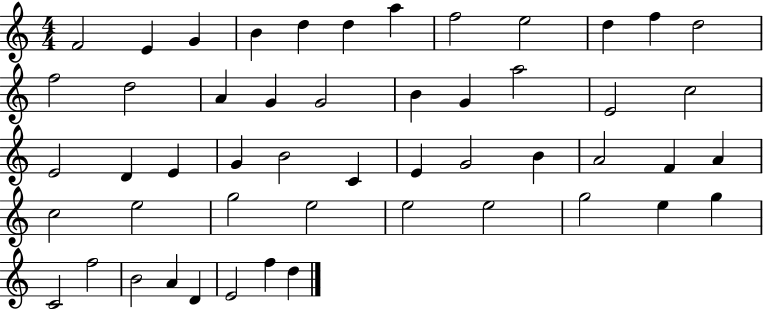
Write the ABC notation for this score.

X:1
T:
M:4/4
L:1/8
K:C
F4 E2 G2 | B2 d2 d2 a2 | f4 e4 | d2 f2 d4 |
f4 d4 | A2 G2 G4 | B2 G2 a4 | E4 c4 |
E4 D2 E2 | G2 B4 C2 | E2 G4 B2 | A4 F2 A2 |
c4 e4 | g4 e4 | e4 e4 | g4 e2 g2 |
C4 f4 | B4 A2 D2 | E4 f2 d2 |]